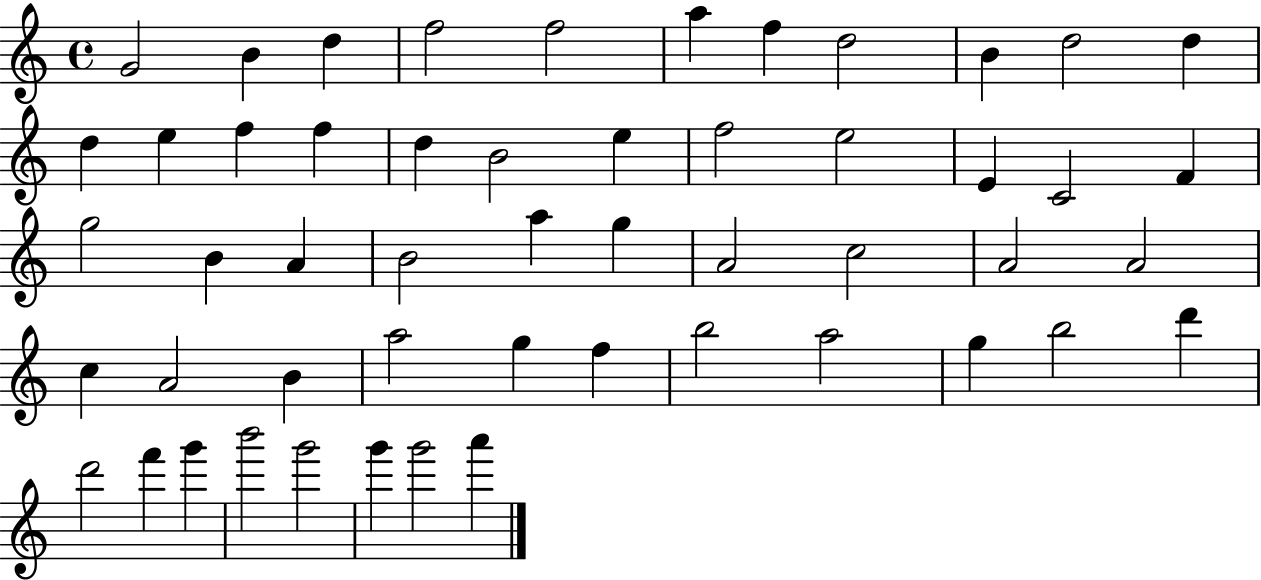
{
  \clef treble
  \time 4/4
  \defaultTimeSignature
  \key c \major
  g'2 b'4 d''4 | f''2 f''2 | a''4 f''4 d''2 | b'4 d''2 d''4 | \break d''4 e''4 f''4 f''4 | d''4 b'2 e''4 | f''2 e''2 | e'4 c'2 f'4 | \break g''2 b'4 a'4 | b'2 a''4 g''4 | a'2 c''2 | a'2 a'2 | \break c''4 a'2 b'4 | a''2 g''4 f''4 | b''2 a''2 | g''4 b''2 d'''4 | \break d'''2 f'''4 g'''4 | b'''2 g'''2 | g'''4 g'''2 a'''4 | \bar "|."
}